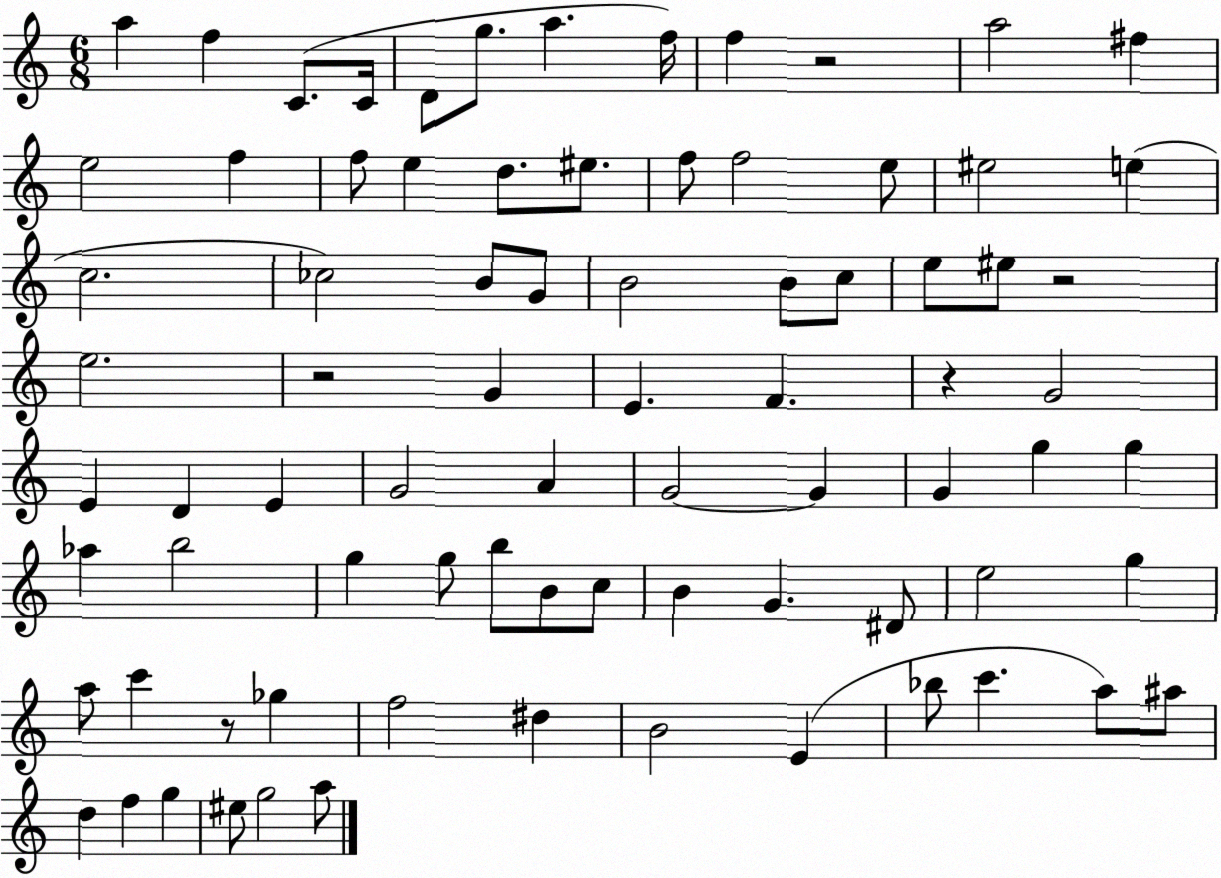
X:1
T:
M:6/8
L:1/8
K:C
a2 f2 (C3/2 C/2 | D g3/2 a3 f/2) | f2 z4 | a4 ^f2 |
e4 f2 | f e2 d3/2 ^e3/2 | f f4 e | ^e4 (=e2 |
c6 | _c4) B G | B4 B c | e ^e z4 |
e6 | z4 G2 | E3 F3 | z2 G4 |
E2 D2 E2 | G4 A2 | G4- G2 | G2 g2 g2 |
_a2 b4 | g2 g b B c | B2 G3 ^D | e4 g2 |
a c'2 z _g2 | f4 ^d2 | B4 (E2 | _b c'3 a) ^a |
d2 f2 g2 | ^e g4 a |]